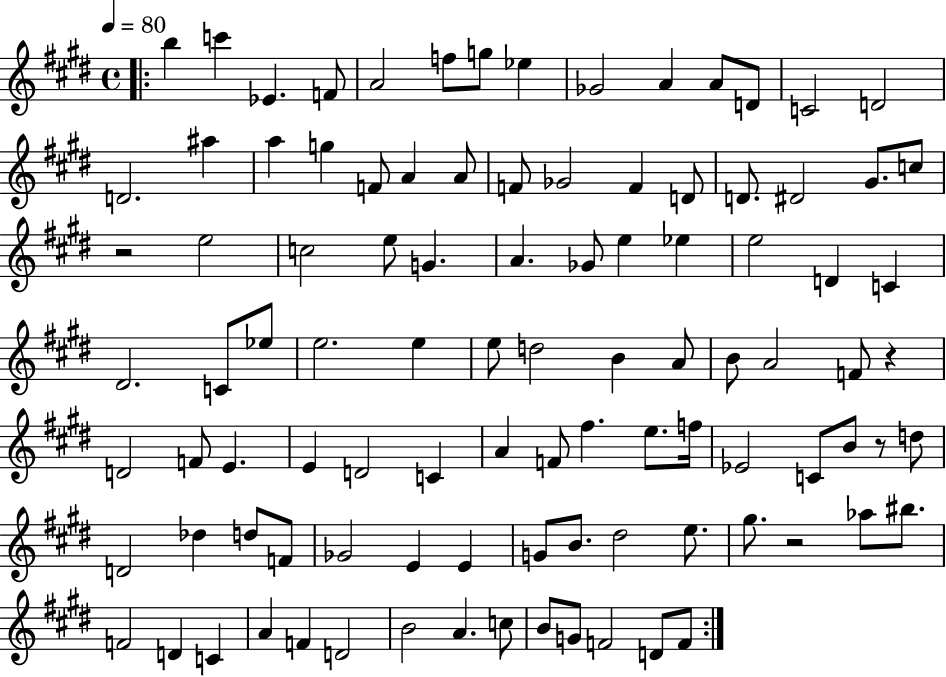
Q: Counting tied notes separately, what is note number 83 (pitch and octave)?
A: D4